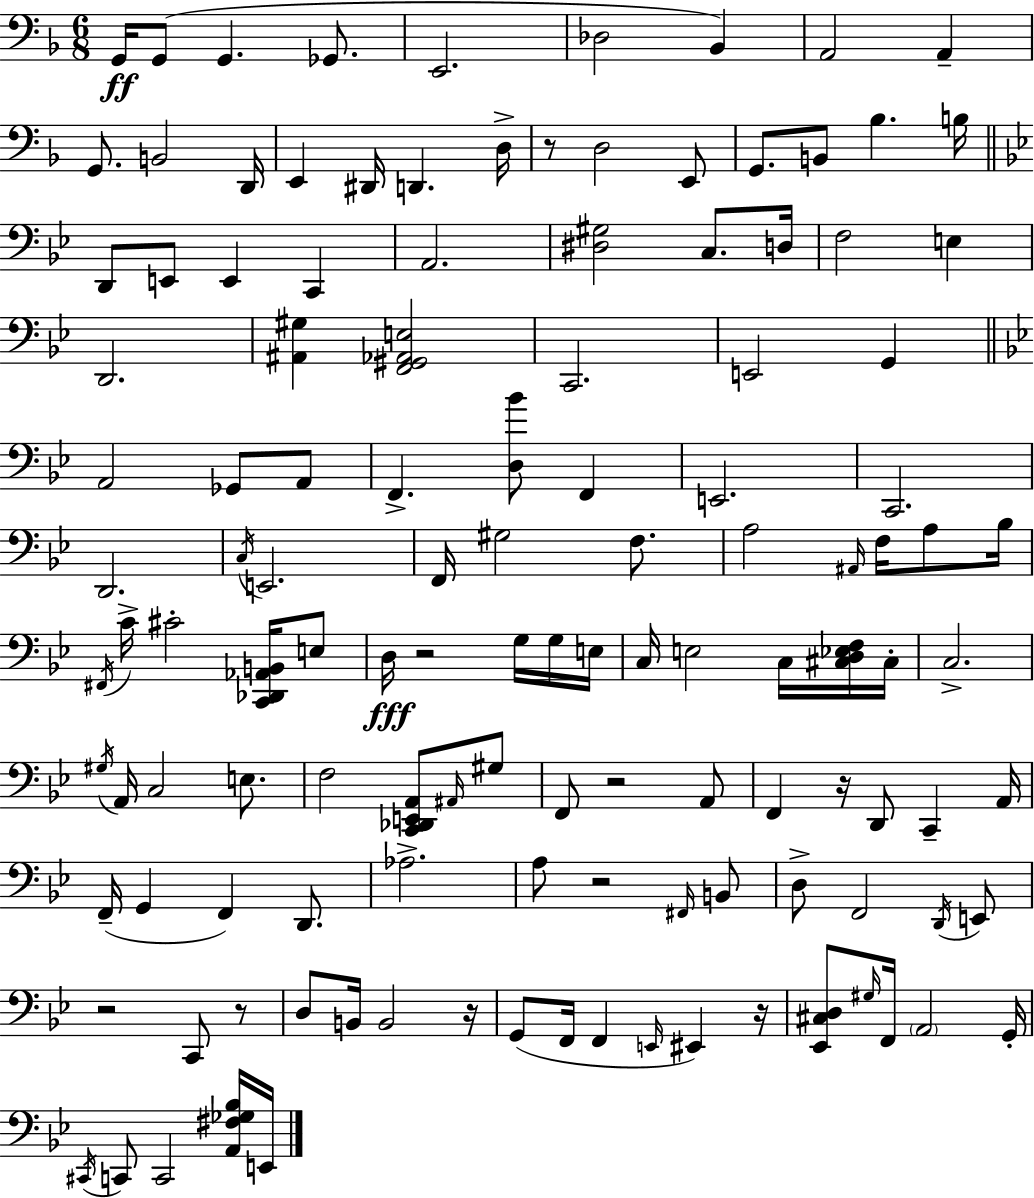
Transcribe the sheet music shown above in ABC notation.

X:1
T:
M:6/8
L:1/8
K:Dm clef=bass
!ff!G,,/2 (G,, G,,3 _G,,3/2 | E,,6 | _D,4 B,,2) | A,,4 !tenuto!A,,2 |
G,,3/2 =B,,4 D,,/2 | E,,2 ^D,,/2 =D,,3 !accent!=D,/2 | z D,4 E,, | G,,3/2 =B,, _B,3 =B,/2 ||
K:Gm clef=bass
D,, =E,, =E,,2 C,,2 | A,,6 | [^D,^G,]4 C,3/2 =D,/2 | F,4 =E,2 |
D,,6 | [^A,,^G,]2 [F,,^G,,_A,,=E,]4 | C,,6 | =E,,4 G,,2 ||
K:Bb clef=bass
A,,4 _G,, A,, | !accent!F,,3 [D,B] F,,2 | =E,,6 | C,,6 |
D,,6 | {/C,/2} =E,,6 | F,,/2 ^G,4 F,3/2 | A,4 {^A,,/2} F,/2 =A, B,/2 |
{/^F,,/2} !accent!C/2 .^C4 [=C,,_D,,_A,,=B,,]/2 =E, | !fff!D,/2 z4 G,/2 G,/2 =E,/2 | C,/2 =E,4 C,/2 [^C,D,_E,F,]/2 .^C,/2 | !accent!C,6 |
{/^G,/2} A,,/2 C,4 =E,3/2 | F,4 [C,,_D,,=E,,A,,] {^A,,/2} ^G, | F,, z4 A,, | F,,2 z/2 D,, !tenuto!C,,2 A,,/2 |
(!tenuto!F,,/2 G,,2 F,,2) D,,3/2 | !accent!_A,6 | A, z4 {^F,,/2} =B,, | !accent!D, F,,4 {/D,,/2} =E,, |
z4 C,, z | D, =B,,/2 =B,,4 z/2 | (G,, F,,/2 F,,2 {=E,,/2} ^E,,2) z/2 | [E,,^C,D,] {^G,/2} F,,/2 A,,4 .=G,,/2 |
{/^C,,/2} =C,, =C,,4 [A,,^F,_G,B,]/2 =E,,/2 |]